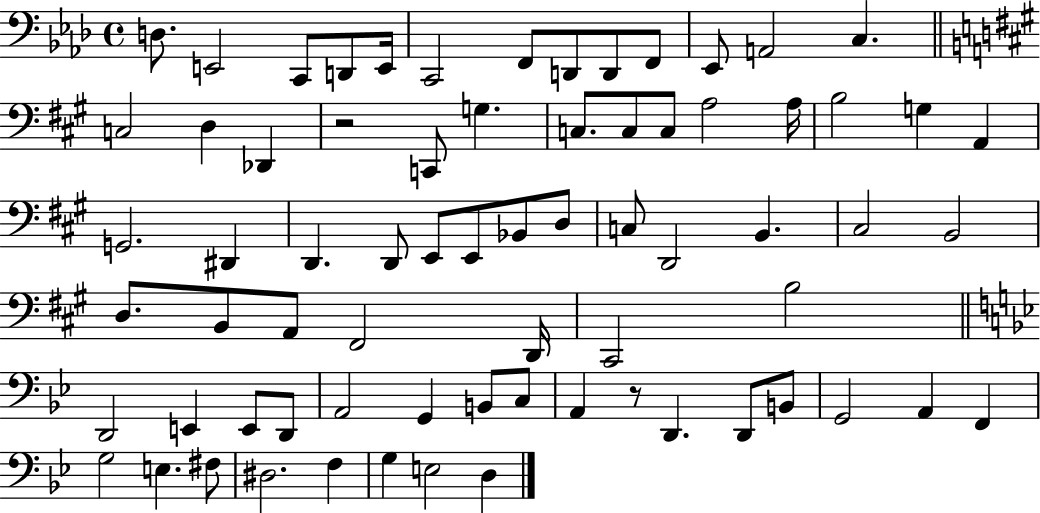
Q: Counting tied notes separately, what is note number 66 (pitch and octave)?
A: F3